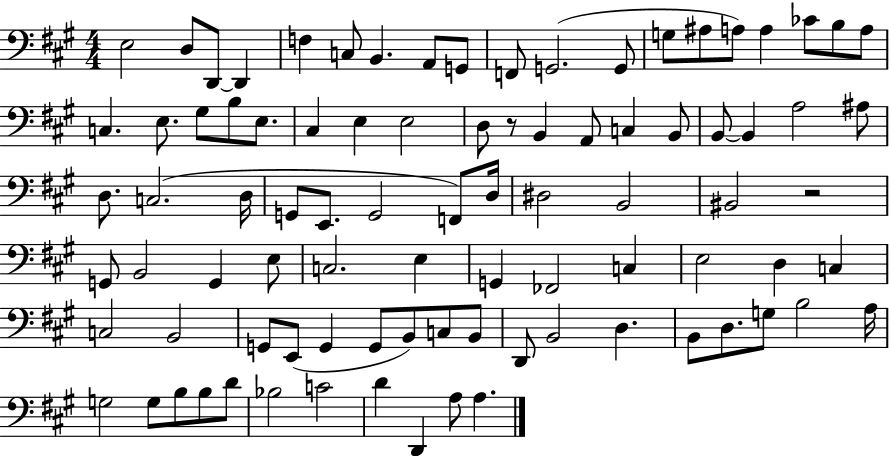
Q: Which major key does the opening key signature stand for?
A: A major